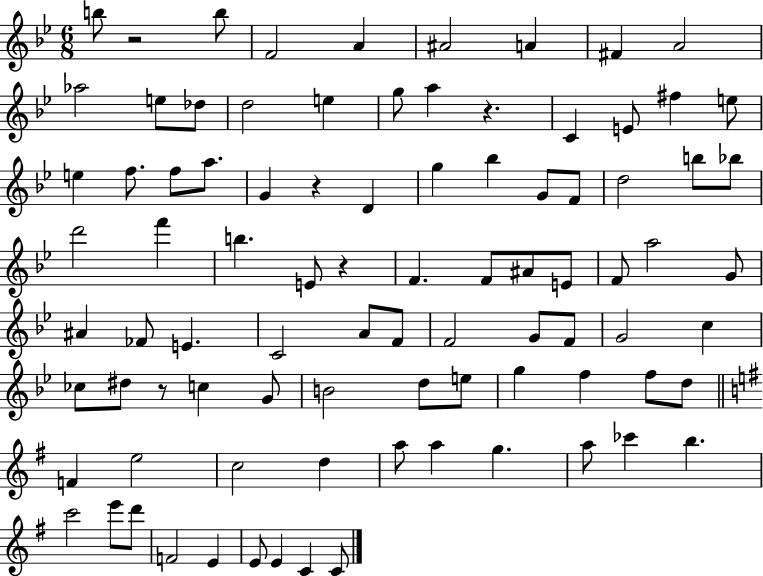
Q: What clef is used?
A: treble